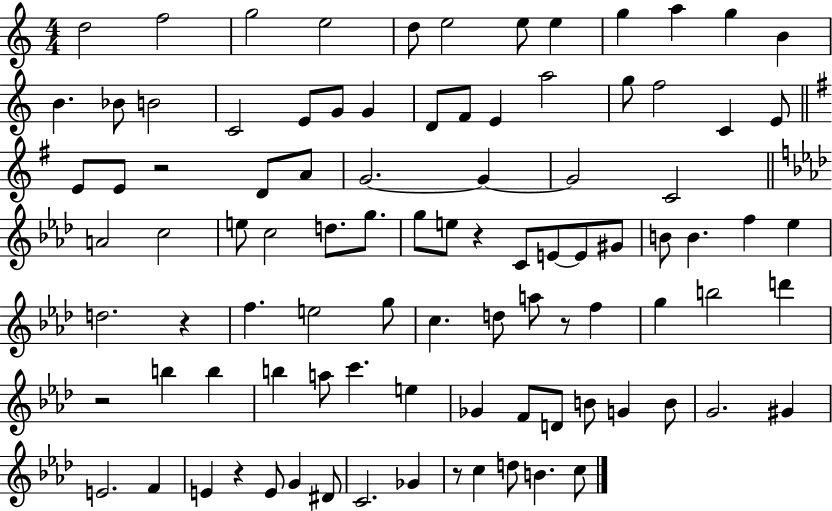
D5/h F5/h G5/h E5/h D5/e E5/h E5/e E5/q G5/q A5/q G5/q B4/q B4/q. Bb4/e B4/h C4/h E4/e G4/e G4/q D4/e F4/e E4/q A5/h G5/e F5/h C4/q E4/e E4/e E4/e R/h D4/e A4/e G4/h. G4/q G4/h C4/h A4/h C5/h E5/e C5/h D5/e. G5/e. G5/e E5/e R/q C4/e E4/e E4/e G#4/e B4/e B4/q. F5/q Eb5/q D5/h. R/q F5/q. E5/h G5/e C5/q. D5/e A5/e R/e F5/q G5/q B5/h D6/q R/h B5/q B5/q B5/q A5/e C6/q. E5/q Gb4/q F4/e D4/e B4/e G4/q B4/e G4/h. G#4/q E4/h. F4/q E4/q R/q E4/e G4/q D#4/e C4/h. Gb4/q R/e C5/q D5/e B4/q. C5/e